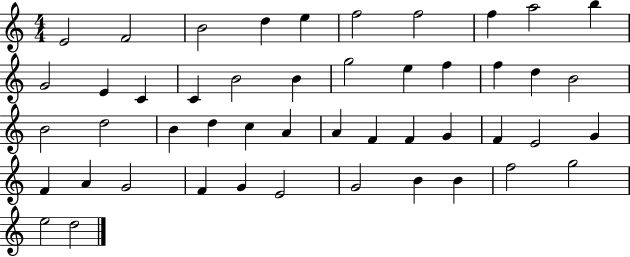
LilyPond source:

{
  \clef treble
  \numericTimeSignature
  \time 4/4
  \key c \major
  e'2 f'2 | b'2 d''4 e''4 | f''2 f''2 | f''4 a''2 b''4 | \break g'2 e'4 c'4 | c'4 b'2 b'4 | g''2 e''4 f''4 | f''4 d''4 b'2 | \break b'2 d''2 | b'4 d''4 c''4 a'4 | a'4 f'4 f'4 g'4 | f'4 e'2 g'4 | \break f'4 a'4 g'2 | f'4 g'4 e'2 | g'2 b'4 b'4 | f''2 g''2 | \break e''2 d''2 | \bar "|."
}